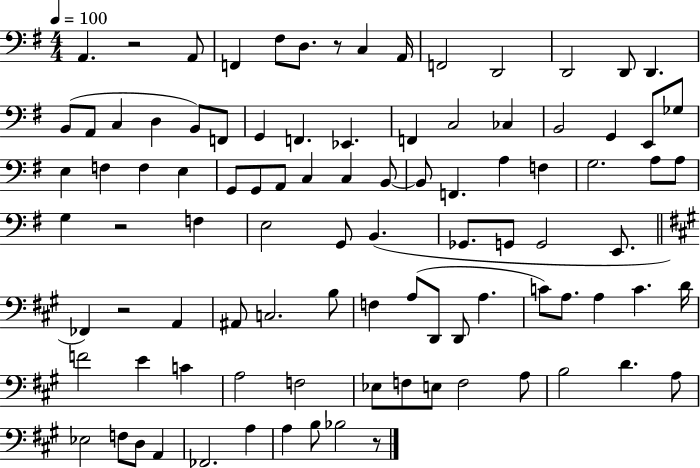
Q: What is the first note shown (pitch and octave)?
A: A2